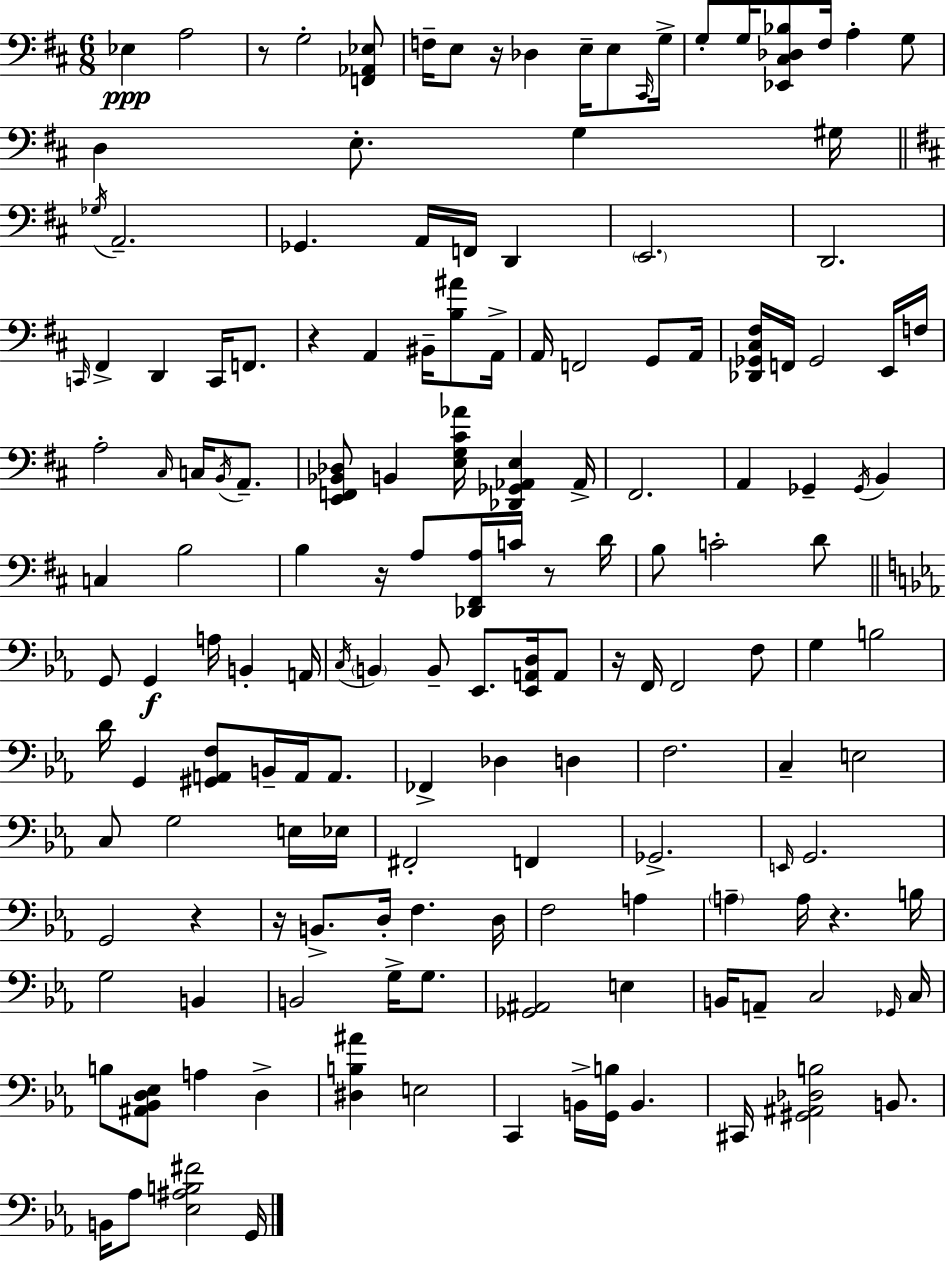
X:1
T:
M:6/8
L:1/8
K:D clef=bass
!ppp!_E,2 A,4 | z .G,4 [=F,,_A,,_E,] | !tenuto!=F,/2 E, z/2 _D,2 !tenuto!E,/2 E, {C,,/2} !accent!G,/2 | .G, G,/2 [_E,,C,_D,_B,] F,/2 .A,2 G, |
D,2 .E,3/2 G,2 ^G,/2 ||
K:Bm clef=bass
{/_G,/2} !tenuto!A,,6 | _G,,3 A,,/2 =F,,/2 D,,2 | E,,6 | D,,6 |
{=C,,/2} !accent!F,,2 D,,2 =C,,/2 =F,,3/2 | z2 A,,2 !tenuto!^B,,/2 [=B,^A] !accent!=A,,/2 | A,,/2 =F,,4 G,, A,,/2 | [_D,,_G,,C,F,]/2 =F,,/2 _G,,4 E,,/2 =F,/2 |
.A,4 {C,/2} =C,/2 {/B,,/2} !tenuto!A,,3/2 | [E,,=F,,_B,,_D,] =B,,2 [E,G,C_A]/2 [_D,,_G,,_A,,E,]2 !accent!_A,,/2 | F,,6 | A,,2 !tenuto!_G,,2 {/_G,,/2} B,,2 |
=C,2 B,4 | B,2 z/2 A, [_D,,F,,A,]/2 =C/2 z =D/2 | B, .=C4 D ||
K:Eb clef=bass
G,, !f!G,,2 =A,/2 .=B,,2 =A,,/2 | {/C,/2} =B,,2 !tenuto!=B,, E,,3/2 [E,,=A,,D,]/2 =A,, | z/2 F,,/2 F,,4 F, | G,2 =B,4 |
D/2 G,,2 [^G,,=A,,F,] !tenuto!=B,,/2 =A,,/2 =A,,3/2 | !accent!_F,,2 _D,2 =D,2 | F,6 | !tenuto!C,2 =E,4 |
C, G,4 =E,/2 _E,/2 | .^F,,4 =F,,2 | !accent!_G,,6 | {=E,,/2} G,,6 |
G,,4 z2 | z/2 !accent!=B,,3/2 .D,/2 F,3 D,/2 | F,4 =A,2 | !tenuto!=A,2 =A,/2 z3 =B,/2 |
G,4 =B,,2 | =B,,4 !accent!G,/2 G,3/2 | [_G,,^A,,]4 =E,2 | =B,,/2 !tenuto!=A,, C,4 {_G,,/2} C,/2 |
=B, [^A,,_B,,D,E,] =A,2 !accent!D,2 | [^D,=B,^A]2 =E,4 | C,,2 !accent!=B,,/2 [G,,=B,]/2 =B,,3 | ^C,,/2 [^G,,^A,,_D,=B,]4 =B,,3/2 |
=B,,/2 A, [E,^A,=B,^F]4 G,,/2 |]